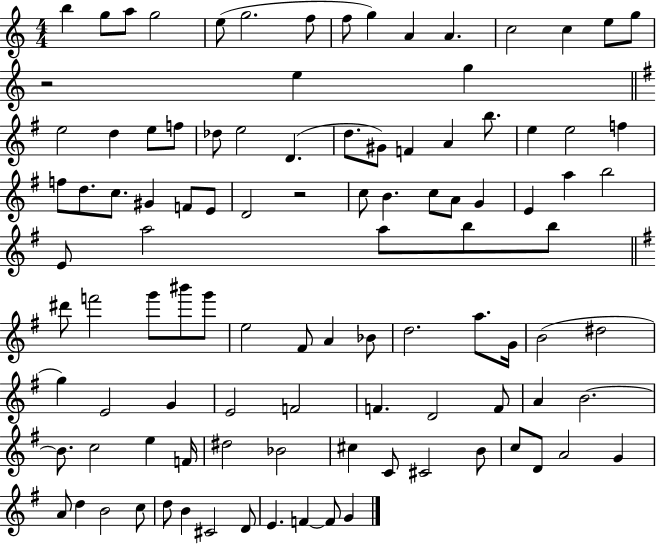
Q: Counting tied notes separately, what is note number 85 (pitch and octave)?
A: C#4